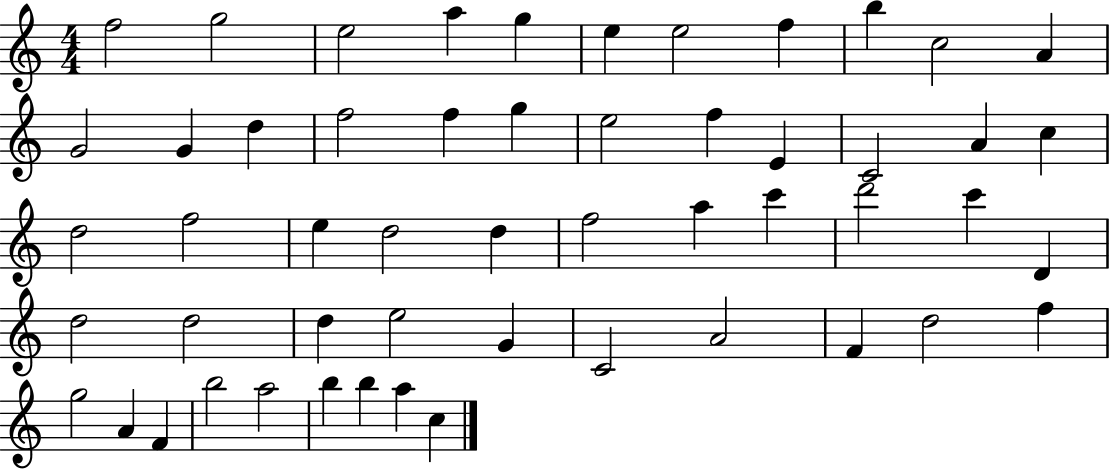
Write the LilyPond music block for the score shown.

{
  \clef treble
  \numericTimeSignature
  \time 4/4
  \key c \major
  f''2 g''2 | e''2 a''4 g''4 | e''4 e''2 f''4 | b''4 c''2 a'4 | \break g'2 g'4 d''4 | f''2 f''4 g''4 | e''2 f''4 e'4 | c'2 a'4 c''4 | \break d''2 f''2 | e''4 d''2 d''4 | f''2 a''4 c'''4 | d'''2 c'''4 d'4 | \break d''2 d''2 | d''4 e''2 g'4 | c'2 a'2 | f'4 d''2 f''4 | \break g''2 a'4 f'4 | b''2 a''2 | b''4 b''4 a''4 c''4 | \bar "|."
}